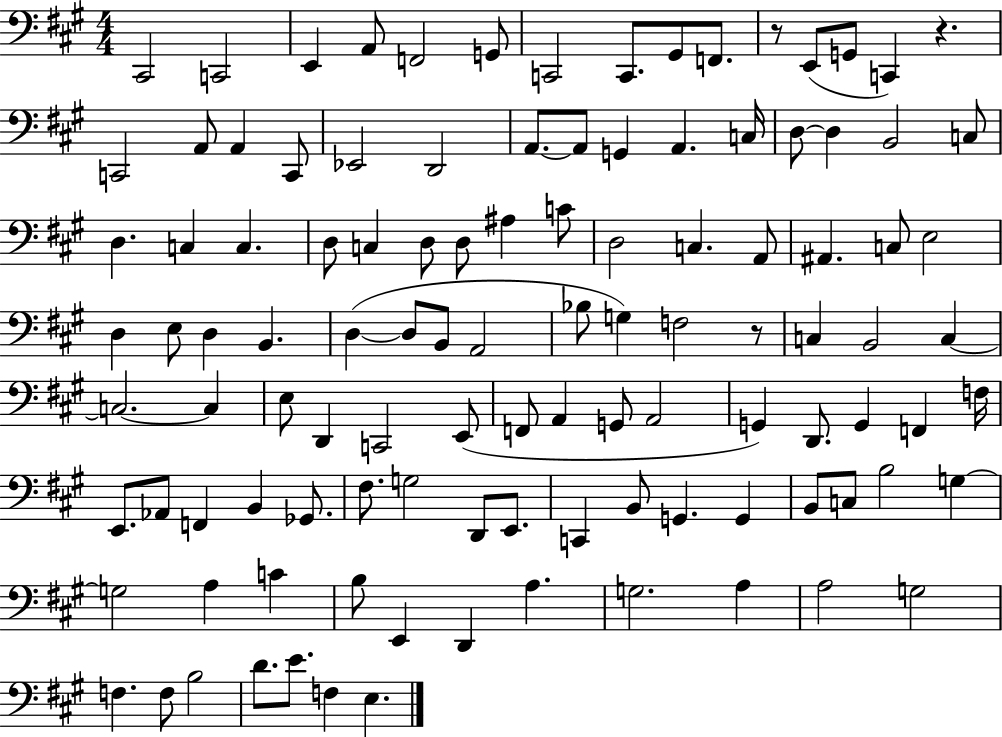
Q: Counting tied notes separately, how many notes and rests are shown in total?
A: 110